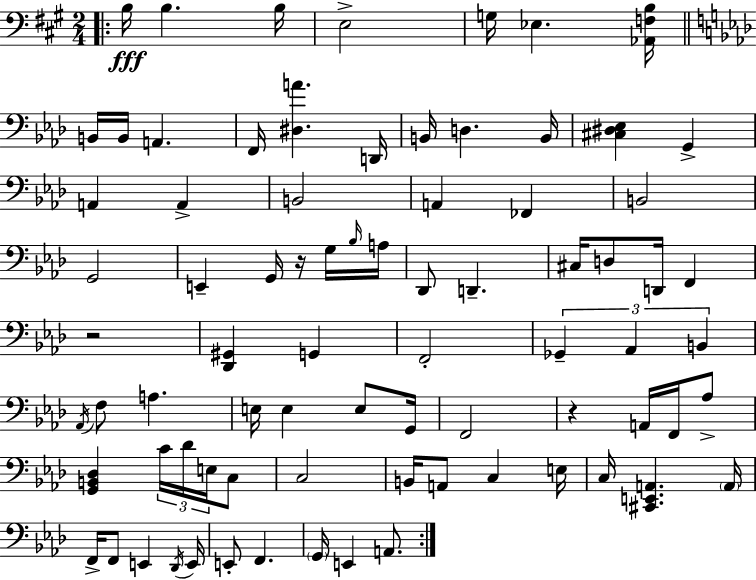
{
  \clef bass
  \numericTimeSignature
  \time 2/4
  \key a \major
  \repeat volta 2 { \bar ".|:" b16\fff b4. b16 | e2-> | g16 ees4. <aes, f b>16 | \bar "||" \break \key aes \major b,16 b,16 a,4. | f,16 <dis a'>4. d,16 | b,16 d4. b,16 | <cis dis ees>4 g,4-> | \break a,4 a,4-> | b,2 | a,4 fes,4 | b,2 | \break g,2 | e,4-- g,16 r16 g16 \grace { bes16 } a16 | des,8 d,4.-- | cis16 d8 d,16 f,4 | \break r2 | <des, gis,>4 g,4 | f,2-. | \tuplet 3/2 { ges,4-- aes,4 b,4 } | \break \acciaccatura { aes,16 } f8 a4. | e16 e4 e8 g,16 | f,2 | r4 a,16 f,16 aes8-> | \break <g, b, des>4 \tuplet 3/2 { c'16 des'16 e16 } c8 | c2 | b,16 a,8 c4 e16 | c16 <cis, e, a,>4. \parenthesize a,16 | \break f,16-> f,8 e,4 \acciaccatura { des,16 } e,16 | e,8-. f,4. | \parenthesize g,16 e,4 a,8. | }
}